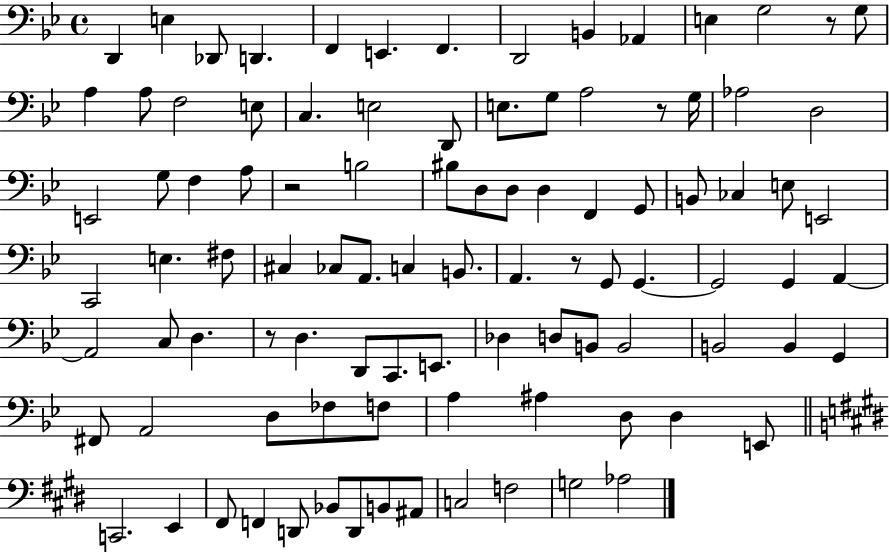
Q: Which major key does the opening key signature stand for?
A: Bb major